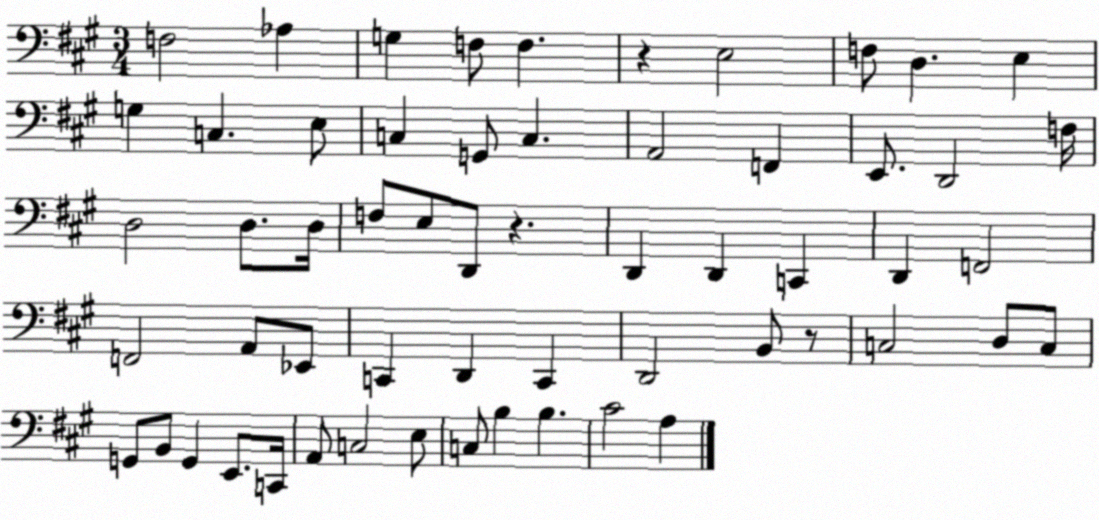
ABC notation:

X:1
T:
M:3/4
L:1/8
K:A clef=bass
=F,4 _A,2 | =G,2 =F, =F,3 | z2 E,4 | =F, D,3 E,2 |
=G,2 =C,3 E, | =C,2 =G,, =C,3 | A,,4 =F,,2 | E,,3/2 D,,4 =F,/2 |
D,4 D,3/2 D,/2 | =F, E, D,, z3 | D,,2 D,,2 =C,,2 | D,,2 =F,,4 |
=F,,4 A,, _E,, | =C,,2 D,,2 =C,,2 | D,,4 B,, z | =C,4 D, =C, |
=G,, B,, =G,,2 E,,3/2 =C,,/2 | A,, =C,4 E, | =C, B,2 B,3 | C4 A,2 |]